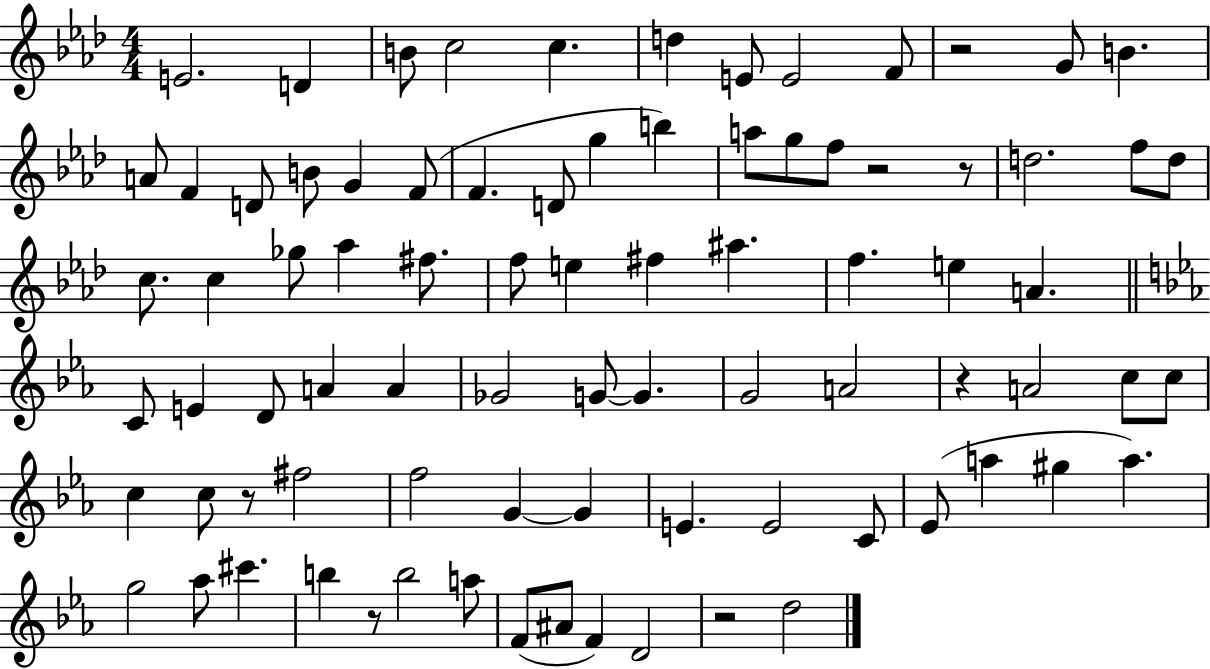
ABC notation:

X:1
T:
M:4/4
L:1/8
K:Ab
=E6 =D2 | =B c4 c3 | =d2 =E =E4 F | z4 G =B3 |
=A F2 =D =B G2 (F | F3 =D g2 =b2) | =a g f z4 z | =d6 f =d |
c3/2 c2 _g a2 ^f3/2 | f =e2 ^f2 ^a3 | f3 =e2 =A3 ||
K:Eb
C =E2 D =A2 =A2 | _G4 =G- =G3 | G4 =A4 | z2 =A4 c c |
c2 c z ^f4 | f4 G2- G2 | =E3 =E4 C | (E =a2 ^g2 =a3) |
g4 a ^c'3 | =b2 z =b4 =a | (F ^A F2) D4 | z4 d4 |]